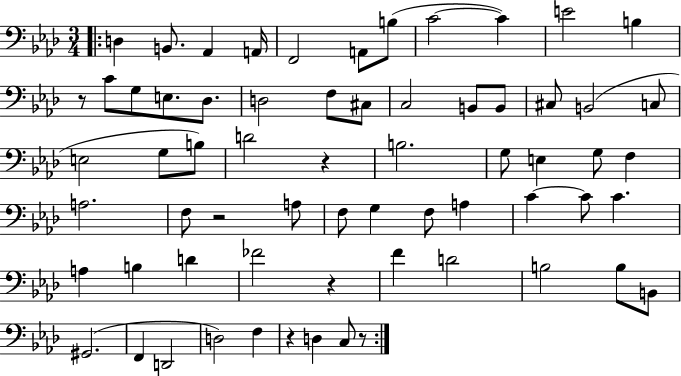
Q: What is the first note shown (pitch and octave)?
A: D3